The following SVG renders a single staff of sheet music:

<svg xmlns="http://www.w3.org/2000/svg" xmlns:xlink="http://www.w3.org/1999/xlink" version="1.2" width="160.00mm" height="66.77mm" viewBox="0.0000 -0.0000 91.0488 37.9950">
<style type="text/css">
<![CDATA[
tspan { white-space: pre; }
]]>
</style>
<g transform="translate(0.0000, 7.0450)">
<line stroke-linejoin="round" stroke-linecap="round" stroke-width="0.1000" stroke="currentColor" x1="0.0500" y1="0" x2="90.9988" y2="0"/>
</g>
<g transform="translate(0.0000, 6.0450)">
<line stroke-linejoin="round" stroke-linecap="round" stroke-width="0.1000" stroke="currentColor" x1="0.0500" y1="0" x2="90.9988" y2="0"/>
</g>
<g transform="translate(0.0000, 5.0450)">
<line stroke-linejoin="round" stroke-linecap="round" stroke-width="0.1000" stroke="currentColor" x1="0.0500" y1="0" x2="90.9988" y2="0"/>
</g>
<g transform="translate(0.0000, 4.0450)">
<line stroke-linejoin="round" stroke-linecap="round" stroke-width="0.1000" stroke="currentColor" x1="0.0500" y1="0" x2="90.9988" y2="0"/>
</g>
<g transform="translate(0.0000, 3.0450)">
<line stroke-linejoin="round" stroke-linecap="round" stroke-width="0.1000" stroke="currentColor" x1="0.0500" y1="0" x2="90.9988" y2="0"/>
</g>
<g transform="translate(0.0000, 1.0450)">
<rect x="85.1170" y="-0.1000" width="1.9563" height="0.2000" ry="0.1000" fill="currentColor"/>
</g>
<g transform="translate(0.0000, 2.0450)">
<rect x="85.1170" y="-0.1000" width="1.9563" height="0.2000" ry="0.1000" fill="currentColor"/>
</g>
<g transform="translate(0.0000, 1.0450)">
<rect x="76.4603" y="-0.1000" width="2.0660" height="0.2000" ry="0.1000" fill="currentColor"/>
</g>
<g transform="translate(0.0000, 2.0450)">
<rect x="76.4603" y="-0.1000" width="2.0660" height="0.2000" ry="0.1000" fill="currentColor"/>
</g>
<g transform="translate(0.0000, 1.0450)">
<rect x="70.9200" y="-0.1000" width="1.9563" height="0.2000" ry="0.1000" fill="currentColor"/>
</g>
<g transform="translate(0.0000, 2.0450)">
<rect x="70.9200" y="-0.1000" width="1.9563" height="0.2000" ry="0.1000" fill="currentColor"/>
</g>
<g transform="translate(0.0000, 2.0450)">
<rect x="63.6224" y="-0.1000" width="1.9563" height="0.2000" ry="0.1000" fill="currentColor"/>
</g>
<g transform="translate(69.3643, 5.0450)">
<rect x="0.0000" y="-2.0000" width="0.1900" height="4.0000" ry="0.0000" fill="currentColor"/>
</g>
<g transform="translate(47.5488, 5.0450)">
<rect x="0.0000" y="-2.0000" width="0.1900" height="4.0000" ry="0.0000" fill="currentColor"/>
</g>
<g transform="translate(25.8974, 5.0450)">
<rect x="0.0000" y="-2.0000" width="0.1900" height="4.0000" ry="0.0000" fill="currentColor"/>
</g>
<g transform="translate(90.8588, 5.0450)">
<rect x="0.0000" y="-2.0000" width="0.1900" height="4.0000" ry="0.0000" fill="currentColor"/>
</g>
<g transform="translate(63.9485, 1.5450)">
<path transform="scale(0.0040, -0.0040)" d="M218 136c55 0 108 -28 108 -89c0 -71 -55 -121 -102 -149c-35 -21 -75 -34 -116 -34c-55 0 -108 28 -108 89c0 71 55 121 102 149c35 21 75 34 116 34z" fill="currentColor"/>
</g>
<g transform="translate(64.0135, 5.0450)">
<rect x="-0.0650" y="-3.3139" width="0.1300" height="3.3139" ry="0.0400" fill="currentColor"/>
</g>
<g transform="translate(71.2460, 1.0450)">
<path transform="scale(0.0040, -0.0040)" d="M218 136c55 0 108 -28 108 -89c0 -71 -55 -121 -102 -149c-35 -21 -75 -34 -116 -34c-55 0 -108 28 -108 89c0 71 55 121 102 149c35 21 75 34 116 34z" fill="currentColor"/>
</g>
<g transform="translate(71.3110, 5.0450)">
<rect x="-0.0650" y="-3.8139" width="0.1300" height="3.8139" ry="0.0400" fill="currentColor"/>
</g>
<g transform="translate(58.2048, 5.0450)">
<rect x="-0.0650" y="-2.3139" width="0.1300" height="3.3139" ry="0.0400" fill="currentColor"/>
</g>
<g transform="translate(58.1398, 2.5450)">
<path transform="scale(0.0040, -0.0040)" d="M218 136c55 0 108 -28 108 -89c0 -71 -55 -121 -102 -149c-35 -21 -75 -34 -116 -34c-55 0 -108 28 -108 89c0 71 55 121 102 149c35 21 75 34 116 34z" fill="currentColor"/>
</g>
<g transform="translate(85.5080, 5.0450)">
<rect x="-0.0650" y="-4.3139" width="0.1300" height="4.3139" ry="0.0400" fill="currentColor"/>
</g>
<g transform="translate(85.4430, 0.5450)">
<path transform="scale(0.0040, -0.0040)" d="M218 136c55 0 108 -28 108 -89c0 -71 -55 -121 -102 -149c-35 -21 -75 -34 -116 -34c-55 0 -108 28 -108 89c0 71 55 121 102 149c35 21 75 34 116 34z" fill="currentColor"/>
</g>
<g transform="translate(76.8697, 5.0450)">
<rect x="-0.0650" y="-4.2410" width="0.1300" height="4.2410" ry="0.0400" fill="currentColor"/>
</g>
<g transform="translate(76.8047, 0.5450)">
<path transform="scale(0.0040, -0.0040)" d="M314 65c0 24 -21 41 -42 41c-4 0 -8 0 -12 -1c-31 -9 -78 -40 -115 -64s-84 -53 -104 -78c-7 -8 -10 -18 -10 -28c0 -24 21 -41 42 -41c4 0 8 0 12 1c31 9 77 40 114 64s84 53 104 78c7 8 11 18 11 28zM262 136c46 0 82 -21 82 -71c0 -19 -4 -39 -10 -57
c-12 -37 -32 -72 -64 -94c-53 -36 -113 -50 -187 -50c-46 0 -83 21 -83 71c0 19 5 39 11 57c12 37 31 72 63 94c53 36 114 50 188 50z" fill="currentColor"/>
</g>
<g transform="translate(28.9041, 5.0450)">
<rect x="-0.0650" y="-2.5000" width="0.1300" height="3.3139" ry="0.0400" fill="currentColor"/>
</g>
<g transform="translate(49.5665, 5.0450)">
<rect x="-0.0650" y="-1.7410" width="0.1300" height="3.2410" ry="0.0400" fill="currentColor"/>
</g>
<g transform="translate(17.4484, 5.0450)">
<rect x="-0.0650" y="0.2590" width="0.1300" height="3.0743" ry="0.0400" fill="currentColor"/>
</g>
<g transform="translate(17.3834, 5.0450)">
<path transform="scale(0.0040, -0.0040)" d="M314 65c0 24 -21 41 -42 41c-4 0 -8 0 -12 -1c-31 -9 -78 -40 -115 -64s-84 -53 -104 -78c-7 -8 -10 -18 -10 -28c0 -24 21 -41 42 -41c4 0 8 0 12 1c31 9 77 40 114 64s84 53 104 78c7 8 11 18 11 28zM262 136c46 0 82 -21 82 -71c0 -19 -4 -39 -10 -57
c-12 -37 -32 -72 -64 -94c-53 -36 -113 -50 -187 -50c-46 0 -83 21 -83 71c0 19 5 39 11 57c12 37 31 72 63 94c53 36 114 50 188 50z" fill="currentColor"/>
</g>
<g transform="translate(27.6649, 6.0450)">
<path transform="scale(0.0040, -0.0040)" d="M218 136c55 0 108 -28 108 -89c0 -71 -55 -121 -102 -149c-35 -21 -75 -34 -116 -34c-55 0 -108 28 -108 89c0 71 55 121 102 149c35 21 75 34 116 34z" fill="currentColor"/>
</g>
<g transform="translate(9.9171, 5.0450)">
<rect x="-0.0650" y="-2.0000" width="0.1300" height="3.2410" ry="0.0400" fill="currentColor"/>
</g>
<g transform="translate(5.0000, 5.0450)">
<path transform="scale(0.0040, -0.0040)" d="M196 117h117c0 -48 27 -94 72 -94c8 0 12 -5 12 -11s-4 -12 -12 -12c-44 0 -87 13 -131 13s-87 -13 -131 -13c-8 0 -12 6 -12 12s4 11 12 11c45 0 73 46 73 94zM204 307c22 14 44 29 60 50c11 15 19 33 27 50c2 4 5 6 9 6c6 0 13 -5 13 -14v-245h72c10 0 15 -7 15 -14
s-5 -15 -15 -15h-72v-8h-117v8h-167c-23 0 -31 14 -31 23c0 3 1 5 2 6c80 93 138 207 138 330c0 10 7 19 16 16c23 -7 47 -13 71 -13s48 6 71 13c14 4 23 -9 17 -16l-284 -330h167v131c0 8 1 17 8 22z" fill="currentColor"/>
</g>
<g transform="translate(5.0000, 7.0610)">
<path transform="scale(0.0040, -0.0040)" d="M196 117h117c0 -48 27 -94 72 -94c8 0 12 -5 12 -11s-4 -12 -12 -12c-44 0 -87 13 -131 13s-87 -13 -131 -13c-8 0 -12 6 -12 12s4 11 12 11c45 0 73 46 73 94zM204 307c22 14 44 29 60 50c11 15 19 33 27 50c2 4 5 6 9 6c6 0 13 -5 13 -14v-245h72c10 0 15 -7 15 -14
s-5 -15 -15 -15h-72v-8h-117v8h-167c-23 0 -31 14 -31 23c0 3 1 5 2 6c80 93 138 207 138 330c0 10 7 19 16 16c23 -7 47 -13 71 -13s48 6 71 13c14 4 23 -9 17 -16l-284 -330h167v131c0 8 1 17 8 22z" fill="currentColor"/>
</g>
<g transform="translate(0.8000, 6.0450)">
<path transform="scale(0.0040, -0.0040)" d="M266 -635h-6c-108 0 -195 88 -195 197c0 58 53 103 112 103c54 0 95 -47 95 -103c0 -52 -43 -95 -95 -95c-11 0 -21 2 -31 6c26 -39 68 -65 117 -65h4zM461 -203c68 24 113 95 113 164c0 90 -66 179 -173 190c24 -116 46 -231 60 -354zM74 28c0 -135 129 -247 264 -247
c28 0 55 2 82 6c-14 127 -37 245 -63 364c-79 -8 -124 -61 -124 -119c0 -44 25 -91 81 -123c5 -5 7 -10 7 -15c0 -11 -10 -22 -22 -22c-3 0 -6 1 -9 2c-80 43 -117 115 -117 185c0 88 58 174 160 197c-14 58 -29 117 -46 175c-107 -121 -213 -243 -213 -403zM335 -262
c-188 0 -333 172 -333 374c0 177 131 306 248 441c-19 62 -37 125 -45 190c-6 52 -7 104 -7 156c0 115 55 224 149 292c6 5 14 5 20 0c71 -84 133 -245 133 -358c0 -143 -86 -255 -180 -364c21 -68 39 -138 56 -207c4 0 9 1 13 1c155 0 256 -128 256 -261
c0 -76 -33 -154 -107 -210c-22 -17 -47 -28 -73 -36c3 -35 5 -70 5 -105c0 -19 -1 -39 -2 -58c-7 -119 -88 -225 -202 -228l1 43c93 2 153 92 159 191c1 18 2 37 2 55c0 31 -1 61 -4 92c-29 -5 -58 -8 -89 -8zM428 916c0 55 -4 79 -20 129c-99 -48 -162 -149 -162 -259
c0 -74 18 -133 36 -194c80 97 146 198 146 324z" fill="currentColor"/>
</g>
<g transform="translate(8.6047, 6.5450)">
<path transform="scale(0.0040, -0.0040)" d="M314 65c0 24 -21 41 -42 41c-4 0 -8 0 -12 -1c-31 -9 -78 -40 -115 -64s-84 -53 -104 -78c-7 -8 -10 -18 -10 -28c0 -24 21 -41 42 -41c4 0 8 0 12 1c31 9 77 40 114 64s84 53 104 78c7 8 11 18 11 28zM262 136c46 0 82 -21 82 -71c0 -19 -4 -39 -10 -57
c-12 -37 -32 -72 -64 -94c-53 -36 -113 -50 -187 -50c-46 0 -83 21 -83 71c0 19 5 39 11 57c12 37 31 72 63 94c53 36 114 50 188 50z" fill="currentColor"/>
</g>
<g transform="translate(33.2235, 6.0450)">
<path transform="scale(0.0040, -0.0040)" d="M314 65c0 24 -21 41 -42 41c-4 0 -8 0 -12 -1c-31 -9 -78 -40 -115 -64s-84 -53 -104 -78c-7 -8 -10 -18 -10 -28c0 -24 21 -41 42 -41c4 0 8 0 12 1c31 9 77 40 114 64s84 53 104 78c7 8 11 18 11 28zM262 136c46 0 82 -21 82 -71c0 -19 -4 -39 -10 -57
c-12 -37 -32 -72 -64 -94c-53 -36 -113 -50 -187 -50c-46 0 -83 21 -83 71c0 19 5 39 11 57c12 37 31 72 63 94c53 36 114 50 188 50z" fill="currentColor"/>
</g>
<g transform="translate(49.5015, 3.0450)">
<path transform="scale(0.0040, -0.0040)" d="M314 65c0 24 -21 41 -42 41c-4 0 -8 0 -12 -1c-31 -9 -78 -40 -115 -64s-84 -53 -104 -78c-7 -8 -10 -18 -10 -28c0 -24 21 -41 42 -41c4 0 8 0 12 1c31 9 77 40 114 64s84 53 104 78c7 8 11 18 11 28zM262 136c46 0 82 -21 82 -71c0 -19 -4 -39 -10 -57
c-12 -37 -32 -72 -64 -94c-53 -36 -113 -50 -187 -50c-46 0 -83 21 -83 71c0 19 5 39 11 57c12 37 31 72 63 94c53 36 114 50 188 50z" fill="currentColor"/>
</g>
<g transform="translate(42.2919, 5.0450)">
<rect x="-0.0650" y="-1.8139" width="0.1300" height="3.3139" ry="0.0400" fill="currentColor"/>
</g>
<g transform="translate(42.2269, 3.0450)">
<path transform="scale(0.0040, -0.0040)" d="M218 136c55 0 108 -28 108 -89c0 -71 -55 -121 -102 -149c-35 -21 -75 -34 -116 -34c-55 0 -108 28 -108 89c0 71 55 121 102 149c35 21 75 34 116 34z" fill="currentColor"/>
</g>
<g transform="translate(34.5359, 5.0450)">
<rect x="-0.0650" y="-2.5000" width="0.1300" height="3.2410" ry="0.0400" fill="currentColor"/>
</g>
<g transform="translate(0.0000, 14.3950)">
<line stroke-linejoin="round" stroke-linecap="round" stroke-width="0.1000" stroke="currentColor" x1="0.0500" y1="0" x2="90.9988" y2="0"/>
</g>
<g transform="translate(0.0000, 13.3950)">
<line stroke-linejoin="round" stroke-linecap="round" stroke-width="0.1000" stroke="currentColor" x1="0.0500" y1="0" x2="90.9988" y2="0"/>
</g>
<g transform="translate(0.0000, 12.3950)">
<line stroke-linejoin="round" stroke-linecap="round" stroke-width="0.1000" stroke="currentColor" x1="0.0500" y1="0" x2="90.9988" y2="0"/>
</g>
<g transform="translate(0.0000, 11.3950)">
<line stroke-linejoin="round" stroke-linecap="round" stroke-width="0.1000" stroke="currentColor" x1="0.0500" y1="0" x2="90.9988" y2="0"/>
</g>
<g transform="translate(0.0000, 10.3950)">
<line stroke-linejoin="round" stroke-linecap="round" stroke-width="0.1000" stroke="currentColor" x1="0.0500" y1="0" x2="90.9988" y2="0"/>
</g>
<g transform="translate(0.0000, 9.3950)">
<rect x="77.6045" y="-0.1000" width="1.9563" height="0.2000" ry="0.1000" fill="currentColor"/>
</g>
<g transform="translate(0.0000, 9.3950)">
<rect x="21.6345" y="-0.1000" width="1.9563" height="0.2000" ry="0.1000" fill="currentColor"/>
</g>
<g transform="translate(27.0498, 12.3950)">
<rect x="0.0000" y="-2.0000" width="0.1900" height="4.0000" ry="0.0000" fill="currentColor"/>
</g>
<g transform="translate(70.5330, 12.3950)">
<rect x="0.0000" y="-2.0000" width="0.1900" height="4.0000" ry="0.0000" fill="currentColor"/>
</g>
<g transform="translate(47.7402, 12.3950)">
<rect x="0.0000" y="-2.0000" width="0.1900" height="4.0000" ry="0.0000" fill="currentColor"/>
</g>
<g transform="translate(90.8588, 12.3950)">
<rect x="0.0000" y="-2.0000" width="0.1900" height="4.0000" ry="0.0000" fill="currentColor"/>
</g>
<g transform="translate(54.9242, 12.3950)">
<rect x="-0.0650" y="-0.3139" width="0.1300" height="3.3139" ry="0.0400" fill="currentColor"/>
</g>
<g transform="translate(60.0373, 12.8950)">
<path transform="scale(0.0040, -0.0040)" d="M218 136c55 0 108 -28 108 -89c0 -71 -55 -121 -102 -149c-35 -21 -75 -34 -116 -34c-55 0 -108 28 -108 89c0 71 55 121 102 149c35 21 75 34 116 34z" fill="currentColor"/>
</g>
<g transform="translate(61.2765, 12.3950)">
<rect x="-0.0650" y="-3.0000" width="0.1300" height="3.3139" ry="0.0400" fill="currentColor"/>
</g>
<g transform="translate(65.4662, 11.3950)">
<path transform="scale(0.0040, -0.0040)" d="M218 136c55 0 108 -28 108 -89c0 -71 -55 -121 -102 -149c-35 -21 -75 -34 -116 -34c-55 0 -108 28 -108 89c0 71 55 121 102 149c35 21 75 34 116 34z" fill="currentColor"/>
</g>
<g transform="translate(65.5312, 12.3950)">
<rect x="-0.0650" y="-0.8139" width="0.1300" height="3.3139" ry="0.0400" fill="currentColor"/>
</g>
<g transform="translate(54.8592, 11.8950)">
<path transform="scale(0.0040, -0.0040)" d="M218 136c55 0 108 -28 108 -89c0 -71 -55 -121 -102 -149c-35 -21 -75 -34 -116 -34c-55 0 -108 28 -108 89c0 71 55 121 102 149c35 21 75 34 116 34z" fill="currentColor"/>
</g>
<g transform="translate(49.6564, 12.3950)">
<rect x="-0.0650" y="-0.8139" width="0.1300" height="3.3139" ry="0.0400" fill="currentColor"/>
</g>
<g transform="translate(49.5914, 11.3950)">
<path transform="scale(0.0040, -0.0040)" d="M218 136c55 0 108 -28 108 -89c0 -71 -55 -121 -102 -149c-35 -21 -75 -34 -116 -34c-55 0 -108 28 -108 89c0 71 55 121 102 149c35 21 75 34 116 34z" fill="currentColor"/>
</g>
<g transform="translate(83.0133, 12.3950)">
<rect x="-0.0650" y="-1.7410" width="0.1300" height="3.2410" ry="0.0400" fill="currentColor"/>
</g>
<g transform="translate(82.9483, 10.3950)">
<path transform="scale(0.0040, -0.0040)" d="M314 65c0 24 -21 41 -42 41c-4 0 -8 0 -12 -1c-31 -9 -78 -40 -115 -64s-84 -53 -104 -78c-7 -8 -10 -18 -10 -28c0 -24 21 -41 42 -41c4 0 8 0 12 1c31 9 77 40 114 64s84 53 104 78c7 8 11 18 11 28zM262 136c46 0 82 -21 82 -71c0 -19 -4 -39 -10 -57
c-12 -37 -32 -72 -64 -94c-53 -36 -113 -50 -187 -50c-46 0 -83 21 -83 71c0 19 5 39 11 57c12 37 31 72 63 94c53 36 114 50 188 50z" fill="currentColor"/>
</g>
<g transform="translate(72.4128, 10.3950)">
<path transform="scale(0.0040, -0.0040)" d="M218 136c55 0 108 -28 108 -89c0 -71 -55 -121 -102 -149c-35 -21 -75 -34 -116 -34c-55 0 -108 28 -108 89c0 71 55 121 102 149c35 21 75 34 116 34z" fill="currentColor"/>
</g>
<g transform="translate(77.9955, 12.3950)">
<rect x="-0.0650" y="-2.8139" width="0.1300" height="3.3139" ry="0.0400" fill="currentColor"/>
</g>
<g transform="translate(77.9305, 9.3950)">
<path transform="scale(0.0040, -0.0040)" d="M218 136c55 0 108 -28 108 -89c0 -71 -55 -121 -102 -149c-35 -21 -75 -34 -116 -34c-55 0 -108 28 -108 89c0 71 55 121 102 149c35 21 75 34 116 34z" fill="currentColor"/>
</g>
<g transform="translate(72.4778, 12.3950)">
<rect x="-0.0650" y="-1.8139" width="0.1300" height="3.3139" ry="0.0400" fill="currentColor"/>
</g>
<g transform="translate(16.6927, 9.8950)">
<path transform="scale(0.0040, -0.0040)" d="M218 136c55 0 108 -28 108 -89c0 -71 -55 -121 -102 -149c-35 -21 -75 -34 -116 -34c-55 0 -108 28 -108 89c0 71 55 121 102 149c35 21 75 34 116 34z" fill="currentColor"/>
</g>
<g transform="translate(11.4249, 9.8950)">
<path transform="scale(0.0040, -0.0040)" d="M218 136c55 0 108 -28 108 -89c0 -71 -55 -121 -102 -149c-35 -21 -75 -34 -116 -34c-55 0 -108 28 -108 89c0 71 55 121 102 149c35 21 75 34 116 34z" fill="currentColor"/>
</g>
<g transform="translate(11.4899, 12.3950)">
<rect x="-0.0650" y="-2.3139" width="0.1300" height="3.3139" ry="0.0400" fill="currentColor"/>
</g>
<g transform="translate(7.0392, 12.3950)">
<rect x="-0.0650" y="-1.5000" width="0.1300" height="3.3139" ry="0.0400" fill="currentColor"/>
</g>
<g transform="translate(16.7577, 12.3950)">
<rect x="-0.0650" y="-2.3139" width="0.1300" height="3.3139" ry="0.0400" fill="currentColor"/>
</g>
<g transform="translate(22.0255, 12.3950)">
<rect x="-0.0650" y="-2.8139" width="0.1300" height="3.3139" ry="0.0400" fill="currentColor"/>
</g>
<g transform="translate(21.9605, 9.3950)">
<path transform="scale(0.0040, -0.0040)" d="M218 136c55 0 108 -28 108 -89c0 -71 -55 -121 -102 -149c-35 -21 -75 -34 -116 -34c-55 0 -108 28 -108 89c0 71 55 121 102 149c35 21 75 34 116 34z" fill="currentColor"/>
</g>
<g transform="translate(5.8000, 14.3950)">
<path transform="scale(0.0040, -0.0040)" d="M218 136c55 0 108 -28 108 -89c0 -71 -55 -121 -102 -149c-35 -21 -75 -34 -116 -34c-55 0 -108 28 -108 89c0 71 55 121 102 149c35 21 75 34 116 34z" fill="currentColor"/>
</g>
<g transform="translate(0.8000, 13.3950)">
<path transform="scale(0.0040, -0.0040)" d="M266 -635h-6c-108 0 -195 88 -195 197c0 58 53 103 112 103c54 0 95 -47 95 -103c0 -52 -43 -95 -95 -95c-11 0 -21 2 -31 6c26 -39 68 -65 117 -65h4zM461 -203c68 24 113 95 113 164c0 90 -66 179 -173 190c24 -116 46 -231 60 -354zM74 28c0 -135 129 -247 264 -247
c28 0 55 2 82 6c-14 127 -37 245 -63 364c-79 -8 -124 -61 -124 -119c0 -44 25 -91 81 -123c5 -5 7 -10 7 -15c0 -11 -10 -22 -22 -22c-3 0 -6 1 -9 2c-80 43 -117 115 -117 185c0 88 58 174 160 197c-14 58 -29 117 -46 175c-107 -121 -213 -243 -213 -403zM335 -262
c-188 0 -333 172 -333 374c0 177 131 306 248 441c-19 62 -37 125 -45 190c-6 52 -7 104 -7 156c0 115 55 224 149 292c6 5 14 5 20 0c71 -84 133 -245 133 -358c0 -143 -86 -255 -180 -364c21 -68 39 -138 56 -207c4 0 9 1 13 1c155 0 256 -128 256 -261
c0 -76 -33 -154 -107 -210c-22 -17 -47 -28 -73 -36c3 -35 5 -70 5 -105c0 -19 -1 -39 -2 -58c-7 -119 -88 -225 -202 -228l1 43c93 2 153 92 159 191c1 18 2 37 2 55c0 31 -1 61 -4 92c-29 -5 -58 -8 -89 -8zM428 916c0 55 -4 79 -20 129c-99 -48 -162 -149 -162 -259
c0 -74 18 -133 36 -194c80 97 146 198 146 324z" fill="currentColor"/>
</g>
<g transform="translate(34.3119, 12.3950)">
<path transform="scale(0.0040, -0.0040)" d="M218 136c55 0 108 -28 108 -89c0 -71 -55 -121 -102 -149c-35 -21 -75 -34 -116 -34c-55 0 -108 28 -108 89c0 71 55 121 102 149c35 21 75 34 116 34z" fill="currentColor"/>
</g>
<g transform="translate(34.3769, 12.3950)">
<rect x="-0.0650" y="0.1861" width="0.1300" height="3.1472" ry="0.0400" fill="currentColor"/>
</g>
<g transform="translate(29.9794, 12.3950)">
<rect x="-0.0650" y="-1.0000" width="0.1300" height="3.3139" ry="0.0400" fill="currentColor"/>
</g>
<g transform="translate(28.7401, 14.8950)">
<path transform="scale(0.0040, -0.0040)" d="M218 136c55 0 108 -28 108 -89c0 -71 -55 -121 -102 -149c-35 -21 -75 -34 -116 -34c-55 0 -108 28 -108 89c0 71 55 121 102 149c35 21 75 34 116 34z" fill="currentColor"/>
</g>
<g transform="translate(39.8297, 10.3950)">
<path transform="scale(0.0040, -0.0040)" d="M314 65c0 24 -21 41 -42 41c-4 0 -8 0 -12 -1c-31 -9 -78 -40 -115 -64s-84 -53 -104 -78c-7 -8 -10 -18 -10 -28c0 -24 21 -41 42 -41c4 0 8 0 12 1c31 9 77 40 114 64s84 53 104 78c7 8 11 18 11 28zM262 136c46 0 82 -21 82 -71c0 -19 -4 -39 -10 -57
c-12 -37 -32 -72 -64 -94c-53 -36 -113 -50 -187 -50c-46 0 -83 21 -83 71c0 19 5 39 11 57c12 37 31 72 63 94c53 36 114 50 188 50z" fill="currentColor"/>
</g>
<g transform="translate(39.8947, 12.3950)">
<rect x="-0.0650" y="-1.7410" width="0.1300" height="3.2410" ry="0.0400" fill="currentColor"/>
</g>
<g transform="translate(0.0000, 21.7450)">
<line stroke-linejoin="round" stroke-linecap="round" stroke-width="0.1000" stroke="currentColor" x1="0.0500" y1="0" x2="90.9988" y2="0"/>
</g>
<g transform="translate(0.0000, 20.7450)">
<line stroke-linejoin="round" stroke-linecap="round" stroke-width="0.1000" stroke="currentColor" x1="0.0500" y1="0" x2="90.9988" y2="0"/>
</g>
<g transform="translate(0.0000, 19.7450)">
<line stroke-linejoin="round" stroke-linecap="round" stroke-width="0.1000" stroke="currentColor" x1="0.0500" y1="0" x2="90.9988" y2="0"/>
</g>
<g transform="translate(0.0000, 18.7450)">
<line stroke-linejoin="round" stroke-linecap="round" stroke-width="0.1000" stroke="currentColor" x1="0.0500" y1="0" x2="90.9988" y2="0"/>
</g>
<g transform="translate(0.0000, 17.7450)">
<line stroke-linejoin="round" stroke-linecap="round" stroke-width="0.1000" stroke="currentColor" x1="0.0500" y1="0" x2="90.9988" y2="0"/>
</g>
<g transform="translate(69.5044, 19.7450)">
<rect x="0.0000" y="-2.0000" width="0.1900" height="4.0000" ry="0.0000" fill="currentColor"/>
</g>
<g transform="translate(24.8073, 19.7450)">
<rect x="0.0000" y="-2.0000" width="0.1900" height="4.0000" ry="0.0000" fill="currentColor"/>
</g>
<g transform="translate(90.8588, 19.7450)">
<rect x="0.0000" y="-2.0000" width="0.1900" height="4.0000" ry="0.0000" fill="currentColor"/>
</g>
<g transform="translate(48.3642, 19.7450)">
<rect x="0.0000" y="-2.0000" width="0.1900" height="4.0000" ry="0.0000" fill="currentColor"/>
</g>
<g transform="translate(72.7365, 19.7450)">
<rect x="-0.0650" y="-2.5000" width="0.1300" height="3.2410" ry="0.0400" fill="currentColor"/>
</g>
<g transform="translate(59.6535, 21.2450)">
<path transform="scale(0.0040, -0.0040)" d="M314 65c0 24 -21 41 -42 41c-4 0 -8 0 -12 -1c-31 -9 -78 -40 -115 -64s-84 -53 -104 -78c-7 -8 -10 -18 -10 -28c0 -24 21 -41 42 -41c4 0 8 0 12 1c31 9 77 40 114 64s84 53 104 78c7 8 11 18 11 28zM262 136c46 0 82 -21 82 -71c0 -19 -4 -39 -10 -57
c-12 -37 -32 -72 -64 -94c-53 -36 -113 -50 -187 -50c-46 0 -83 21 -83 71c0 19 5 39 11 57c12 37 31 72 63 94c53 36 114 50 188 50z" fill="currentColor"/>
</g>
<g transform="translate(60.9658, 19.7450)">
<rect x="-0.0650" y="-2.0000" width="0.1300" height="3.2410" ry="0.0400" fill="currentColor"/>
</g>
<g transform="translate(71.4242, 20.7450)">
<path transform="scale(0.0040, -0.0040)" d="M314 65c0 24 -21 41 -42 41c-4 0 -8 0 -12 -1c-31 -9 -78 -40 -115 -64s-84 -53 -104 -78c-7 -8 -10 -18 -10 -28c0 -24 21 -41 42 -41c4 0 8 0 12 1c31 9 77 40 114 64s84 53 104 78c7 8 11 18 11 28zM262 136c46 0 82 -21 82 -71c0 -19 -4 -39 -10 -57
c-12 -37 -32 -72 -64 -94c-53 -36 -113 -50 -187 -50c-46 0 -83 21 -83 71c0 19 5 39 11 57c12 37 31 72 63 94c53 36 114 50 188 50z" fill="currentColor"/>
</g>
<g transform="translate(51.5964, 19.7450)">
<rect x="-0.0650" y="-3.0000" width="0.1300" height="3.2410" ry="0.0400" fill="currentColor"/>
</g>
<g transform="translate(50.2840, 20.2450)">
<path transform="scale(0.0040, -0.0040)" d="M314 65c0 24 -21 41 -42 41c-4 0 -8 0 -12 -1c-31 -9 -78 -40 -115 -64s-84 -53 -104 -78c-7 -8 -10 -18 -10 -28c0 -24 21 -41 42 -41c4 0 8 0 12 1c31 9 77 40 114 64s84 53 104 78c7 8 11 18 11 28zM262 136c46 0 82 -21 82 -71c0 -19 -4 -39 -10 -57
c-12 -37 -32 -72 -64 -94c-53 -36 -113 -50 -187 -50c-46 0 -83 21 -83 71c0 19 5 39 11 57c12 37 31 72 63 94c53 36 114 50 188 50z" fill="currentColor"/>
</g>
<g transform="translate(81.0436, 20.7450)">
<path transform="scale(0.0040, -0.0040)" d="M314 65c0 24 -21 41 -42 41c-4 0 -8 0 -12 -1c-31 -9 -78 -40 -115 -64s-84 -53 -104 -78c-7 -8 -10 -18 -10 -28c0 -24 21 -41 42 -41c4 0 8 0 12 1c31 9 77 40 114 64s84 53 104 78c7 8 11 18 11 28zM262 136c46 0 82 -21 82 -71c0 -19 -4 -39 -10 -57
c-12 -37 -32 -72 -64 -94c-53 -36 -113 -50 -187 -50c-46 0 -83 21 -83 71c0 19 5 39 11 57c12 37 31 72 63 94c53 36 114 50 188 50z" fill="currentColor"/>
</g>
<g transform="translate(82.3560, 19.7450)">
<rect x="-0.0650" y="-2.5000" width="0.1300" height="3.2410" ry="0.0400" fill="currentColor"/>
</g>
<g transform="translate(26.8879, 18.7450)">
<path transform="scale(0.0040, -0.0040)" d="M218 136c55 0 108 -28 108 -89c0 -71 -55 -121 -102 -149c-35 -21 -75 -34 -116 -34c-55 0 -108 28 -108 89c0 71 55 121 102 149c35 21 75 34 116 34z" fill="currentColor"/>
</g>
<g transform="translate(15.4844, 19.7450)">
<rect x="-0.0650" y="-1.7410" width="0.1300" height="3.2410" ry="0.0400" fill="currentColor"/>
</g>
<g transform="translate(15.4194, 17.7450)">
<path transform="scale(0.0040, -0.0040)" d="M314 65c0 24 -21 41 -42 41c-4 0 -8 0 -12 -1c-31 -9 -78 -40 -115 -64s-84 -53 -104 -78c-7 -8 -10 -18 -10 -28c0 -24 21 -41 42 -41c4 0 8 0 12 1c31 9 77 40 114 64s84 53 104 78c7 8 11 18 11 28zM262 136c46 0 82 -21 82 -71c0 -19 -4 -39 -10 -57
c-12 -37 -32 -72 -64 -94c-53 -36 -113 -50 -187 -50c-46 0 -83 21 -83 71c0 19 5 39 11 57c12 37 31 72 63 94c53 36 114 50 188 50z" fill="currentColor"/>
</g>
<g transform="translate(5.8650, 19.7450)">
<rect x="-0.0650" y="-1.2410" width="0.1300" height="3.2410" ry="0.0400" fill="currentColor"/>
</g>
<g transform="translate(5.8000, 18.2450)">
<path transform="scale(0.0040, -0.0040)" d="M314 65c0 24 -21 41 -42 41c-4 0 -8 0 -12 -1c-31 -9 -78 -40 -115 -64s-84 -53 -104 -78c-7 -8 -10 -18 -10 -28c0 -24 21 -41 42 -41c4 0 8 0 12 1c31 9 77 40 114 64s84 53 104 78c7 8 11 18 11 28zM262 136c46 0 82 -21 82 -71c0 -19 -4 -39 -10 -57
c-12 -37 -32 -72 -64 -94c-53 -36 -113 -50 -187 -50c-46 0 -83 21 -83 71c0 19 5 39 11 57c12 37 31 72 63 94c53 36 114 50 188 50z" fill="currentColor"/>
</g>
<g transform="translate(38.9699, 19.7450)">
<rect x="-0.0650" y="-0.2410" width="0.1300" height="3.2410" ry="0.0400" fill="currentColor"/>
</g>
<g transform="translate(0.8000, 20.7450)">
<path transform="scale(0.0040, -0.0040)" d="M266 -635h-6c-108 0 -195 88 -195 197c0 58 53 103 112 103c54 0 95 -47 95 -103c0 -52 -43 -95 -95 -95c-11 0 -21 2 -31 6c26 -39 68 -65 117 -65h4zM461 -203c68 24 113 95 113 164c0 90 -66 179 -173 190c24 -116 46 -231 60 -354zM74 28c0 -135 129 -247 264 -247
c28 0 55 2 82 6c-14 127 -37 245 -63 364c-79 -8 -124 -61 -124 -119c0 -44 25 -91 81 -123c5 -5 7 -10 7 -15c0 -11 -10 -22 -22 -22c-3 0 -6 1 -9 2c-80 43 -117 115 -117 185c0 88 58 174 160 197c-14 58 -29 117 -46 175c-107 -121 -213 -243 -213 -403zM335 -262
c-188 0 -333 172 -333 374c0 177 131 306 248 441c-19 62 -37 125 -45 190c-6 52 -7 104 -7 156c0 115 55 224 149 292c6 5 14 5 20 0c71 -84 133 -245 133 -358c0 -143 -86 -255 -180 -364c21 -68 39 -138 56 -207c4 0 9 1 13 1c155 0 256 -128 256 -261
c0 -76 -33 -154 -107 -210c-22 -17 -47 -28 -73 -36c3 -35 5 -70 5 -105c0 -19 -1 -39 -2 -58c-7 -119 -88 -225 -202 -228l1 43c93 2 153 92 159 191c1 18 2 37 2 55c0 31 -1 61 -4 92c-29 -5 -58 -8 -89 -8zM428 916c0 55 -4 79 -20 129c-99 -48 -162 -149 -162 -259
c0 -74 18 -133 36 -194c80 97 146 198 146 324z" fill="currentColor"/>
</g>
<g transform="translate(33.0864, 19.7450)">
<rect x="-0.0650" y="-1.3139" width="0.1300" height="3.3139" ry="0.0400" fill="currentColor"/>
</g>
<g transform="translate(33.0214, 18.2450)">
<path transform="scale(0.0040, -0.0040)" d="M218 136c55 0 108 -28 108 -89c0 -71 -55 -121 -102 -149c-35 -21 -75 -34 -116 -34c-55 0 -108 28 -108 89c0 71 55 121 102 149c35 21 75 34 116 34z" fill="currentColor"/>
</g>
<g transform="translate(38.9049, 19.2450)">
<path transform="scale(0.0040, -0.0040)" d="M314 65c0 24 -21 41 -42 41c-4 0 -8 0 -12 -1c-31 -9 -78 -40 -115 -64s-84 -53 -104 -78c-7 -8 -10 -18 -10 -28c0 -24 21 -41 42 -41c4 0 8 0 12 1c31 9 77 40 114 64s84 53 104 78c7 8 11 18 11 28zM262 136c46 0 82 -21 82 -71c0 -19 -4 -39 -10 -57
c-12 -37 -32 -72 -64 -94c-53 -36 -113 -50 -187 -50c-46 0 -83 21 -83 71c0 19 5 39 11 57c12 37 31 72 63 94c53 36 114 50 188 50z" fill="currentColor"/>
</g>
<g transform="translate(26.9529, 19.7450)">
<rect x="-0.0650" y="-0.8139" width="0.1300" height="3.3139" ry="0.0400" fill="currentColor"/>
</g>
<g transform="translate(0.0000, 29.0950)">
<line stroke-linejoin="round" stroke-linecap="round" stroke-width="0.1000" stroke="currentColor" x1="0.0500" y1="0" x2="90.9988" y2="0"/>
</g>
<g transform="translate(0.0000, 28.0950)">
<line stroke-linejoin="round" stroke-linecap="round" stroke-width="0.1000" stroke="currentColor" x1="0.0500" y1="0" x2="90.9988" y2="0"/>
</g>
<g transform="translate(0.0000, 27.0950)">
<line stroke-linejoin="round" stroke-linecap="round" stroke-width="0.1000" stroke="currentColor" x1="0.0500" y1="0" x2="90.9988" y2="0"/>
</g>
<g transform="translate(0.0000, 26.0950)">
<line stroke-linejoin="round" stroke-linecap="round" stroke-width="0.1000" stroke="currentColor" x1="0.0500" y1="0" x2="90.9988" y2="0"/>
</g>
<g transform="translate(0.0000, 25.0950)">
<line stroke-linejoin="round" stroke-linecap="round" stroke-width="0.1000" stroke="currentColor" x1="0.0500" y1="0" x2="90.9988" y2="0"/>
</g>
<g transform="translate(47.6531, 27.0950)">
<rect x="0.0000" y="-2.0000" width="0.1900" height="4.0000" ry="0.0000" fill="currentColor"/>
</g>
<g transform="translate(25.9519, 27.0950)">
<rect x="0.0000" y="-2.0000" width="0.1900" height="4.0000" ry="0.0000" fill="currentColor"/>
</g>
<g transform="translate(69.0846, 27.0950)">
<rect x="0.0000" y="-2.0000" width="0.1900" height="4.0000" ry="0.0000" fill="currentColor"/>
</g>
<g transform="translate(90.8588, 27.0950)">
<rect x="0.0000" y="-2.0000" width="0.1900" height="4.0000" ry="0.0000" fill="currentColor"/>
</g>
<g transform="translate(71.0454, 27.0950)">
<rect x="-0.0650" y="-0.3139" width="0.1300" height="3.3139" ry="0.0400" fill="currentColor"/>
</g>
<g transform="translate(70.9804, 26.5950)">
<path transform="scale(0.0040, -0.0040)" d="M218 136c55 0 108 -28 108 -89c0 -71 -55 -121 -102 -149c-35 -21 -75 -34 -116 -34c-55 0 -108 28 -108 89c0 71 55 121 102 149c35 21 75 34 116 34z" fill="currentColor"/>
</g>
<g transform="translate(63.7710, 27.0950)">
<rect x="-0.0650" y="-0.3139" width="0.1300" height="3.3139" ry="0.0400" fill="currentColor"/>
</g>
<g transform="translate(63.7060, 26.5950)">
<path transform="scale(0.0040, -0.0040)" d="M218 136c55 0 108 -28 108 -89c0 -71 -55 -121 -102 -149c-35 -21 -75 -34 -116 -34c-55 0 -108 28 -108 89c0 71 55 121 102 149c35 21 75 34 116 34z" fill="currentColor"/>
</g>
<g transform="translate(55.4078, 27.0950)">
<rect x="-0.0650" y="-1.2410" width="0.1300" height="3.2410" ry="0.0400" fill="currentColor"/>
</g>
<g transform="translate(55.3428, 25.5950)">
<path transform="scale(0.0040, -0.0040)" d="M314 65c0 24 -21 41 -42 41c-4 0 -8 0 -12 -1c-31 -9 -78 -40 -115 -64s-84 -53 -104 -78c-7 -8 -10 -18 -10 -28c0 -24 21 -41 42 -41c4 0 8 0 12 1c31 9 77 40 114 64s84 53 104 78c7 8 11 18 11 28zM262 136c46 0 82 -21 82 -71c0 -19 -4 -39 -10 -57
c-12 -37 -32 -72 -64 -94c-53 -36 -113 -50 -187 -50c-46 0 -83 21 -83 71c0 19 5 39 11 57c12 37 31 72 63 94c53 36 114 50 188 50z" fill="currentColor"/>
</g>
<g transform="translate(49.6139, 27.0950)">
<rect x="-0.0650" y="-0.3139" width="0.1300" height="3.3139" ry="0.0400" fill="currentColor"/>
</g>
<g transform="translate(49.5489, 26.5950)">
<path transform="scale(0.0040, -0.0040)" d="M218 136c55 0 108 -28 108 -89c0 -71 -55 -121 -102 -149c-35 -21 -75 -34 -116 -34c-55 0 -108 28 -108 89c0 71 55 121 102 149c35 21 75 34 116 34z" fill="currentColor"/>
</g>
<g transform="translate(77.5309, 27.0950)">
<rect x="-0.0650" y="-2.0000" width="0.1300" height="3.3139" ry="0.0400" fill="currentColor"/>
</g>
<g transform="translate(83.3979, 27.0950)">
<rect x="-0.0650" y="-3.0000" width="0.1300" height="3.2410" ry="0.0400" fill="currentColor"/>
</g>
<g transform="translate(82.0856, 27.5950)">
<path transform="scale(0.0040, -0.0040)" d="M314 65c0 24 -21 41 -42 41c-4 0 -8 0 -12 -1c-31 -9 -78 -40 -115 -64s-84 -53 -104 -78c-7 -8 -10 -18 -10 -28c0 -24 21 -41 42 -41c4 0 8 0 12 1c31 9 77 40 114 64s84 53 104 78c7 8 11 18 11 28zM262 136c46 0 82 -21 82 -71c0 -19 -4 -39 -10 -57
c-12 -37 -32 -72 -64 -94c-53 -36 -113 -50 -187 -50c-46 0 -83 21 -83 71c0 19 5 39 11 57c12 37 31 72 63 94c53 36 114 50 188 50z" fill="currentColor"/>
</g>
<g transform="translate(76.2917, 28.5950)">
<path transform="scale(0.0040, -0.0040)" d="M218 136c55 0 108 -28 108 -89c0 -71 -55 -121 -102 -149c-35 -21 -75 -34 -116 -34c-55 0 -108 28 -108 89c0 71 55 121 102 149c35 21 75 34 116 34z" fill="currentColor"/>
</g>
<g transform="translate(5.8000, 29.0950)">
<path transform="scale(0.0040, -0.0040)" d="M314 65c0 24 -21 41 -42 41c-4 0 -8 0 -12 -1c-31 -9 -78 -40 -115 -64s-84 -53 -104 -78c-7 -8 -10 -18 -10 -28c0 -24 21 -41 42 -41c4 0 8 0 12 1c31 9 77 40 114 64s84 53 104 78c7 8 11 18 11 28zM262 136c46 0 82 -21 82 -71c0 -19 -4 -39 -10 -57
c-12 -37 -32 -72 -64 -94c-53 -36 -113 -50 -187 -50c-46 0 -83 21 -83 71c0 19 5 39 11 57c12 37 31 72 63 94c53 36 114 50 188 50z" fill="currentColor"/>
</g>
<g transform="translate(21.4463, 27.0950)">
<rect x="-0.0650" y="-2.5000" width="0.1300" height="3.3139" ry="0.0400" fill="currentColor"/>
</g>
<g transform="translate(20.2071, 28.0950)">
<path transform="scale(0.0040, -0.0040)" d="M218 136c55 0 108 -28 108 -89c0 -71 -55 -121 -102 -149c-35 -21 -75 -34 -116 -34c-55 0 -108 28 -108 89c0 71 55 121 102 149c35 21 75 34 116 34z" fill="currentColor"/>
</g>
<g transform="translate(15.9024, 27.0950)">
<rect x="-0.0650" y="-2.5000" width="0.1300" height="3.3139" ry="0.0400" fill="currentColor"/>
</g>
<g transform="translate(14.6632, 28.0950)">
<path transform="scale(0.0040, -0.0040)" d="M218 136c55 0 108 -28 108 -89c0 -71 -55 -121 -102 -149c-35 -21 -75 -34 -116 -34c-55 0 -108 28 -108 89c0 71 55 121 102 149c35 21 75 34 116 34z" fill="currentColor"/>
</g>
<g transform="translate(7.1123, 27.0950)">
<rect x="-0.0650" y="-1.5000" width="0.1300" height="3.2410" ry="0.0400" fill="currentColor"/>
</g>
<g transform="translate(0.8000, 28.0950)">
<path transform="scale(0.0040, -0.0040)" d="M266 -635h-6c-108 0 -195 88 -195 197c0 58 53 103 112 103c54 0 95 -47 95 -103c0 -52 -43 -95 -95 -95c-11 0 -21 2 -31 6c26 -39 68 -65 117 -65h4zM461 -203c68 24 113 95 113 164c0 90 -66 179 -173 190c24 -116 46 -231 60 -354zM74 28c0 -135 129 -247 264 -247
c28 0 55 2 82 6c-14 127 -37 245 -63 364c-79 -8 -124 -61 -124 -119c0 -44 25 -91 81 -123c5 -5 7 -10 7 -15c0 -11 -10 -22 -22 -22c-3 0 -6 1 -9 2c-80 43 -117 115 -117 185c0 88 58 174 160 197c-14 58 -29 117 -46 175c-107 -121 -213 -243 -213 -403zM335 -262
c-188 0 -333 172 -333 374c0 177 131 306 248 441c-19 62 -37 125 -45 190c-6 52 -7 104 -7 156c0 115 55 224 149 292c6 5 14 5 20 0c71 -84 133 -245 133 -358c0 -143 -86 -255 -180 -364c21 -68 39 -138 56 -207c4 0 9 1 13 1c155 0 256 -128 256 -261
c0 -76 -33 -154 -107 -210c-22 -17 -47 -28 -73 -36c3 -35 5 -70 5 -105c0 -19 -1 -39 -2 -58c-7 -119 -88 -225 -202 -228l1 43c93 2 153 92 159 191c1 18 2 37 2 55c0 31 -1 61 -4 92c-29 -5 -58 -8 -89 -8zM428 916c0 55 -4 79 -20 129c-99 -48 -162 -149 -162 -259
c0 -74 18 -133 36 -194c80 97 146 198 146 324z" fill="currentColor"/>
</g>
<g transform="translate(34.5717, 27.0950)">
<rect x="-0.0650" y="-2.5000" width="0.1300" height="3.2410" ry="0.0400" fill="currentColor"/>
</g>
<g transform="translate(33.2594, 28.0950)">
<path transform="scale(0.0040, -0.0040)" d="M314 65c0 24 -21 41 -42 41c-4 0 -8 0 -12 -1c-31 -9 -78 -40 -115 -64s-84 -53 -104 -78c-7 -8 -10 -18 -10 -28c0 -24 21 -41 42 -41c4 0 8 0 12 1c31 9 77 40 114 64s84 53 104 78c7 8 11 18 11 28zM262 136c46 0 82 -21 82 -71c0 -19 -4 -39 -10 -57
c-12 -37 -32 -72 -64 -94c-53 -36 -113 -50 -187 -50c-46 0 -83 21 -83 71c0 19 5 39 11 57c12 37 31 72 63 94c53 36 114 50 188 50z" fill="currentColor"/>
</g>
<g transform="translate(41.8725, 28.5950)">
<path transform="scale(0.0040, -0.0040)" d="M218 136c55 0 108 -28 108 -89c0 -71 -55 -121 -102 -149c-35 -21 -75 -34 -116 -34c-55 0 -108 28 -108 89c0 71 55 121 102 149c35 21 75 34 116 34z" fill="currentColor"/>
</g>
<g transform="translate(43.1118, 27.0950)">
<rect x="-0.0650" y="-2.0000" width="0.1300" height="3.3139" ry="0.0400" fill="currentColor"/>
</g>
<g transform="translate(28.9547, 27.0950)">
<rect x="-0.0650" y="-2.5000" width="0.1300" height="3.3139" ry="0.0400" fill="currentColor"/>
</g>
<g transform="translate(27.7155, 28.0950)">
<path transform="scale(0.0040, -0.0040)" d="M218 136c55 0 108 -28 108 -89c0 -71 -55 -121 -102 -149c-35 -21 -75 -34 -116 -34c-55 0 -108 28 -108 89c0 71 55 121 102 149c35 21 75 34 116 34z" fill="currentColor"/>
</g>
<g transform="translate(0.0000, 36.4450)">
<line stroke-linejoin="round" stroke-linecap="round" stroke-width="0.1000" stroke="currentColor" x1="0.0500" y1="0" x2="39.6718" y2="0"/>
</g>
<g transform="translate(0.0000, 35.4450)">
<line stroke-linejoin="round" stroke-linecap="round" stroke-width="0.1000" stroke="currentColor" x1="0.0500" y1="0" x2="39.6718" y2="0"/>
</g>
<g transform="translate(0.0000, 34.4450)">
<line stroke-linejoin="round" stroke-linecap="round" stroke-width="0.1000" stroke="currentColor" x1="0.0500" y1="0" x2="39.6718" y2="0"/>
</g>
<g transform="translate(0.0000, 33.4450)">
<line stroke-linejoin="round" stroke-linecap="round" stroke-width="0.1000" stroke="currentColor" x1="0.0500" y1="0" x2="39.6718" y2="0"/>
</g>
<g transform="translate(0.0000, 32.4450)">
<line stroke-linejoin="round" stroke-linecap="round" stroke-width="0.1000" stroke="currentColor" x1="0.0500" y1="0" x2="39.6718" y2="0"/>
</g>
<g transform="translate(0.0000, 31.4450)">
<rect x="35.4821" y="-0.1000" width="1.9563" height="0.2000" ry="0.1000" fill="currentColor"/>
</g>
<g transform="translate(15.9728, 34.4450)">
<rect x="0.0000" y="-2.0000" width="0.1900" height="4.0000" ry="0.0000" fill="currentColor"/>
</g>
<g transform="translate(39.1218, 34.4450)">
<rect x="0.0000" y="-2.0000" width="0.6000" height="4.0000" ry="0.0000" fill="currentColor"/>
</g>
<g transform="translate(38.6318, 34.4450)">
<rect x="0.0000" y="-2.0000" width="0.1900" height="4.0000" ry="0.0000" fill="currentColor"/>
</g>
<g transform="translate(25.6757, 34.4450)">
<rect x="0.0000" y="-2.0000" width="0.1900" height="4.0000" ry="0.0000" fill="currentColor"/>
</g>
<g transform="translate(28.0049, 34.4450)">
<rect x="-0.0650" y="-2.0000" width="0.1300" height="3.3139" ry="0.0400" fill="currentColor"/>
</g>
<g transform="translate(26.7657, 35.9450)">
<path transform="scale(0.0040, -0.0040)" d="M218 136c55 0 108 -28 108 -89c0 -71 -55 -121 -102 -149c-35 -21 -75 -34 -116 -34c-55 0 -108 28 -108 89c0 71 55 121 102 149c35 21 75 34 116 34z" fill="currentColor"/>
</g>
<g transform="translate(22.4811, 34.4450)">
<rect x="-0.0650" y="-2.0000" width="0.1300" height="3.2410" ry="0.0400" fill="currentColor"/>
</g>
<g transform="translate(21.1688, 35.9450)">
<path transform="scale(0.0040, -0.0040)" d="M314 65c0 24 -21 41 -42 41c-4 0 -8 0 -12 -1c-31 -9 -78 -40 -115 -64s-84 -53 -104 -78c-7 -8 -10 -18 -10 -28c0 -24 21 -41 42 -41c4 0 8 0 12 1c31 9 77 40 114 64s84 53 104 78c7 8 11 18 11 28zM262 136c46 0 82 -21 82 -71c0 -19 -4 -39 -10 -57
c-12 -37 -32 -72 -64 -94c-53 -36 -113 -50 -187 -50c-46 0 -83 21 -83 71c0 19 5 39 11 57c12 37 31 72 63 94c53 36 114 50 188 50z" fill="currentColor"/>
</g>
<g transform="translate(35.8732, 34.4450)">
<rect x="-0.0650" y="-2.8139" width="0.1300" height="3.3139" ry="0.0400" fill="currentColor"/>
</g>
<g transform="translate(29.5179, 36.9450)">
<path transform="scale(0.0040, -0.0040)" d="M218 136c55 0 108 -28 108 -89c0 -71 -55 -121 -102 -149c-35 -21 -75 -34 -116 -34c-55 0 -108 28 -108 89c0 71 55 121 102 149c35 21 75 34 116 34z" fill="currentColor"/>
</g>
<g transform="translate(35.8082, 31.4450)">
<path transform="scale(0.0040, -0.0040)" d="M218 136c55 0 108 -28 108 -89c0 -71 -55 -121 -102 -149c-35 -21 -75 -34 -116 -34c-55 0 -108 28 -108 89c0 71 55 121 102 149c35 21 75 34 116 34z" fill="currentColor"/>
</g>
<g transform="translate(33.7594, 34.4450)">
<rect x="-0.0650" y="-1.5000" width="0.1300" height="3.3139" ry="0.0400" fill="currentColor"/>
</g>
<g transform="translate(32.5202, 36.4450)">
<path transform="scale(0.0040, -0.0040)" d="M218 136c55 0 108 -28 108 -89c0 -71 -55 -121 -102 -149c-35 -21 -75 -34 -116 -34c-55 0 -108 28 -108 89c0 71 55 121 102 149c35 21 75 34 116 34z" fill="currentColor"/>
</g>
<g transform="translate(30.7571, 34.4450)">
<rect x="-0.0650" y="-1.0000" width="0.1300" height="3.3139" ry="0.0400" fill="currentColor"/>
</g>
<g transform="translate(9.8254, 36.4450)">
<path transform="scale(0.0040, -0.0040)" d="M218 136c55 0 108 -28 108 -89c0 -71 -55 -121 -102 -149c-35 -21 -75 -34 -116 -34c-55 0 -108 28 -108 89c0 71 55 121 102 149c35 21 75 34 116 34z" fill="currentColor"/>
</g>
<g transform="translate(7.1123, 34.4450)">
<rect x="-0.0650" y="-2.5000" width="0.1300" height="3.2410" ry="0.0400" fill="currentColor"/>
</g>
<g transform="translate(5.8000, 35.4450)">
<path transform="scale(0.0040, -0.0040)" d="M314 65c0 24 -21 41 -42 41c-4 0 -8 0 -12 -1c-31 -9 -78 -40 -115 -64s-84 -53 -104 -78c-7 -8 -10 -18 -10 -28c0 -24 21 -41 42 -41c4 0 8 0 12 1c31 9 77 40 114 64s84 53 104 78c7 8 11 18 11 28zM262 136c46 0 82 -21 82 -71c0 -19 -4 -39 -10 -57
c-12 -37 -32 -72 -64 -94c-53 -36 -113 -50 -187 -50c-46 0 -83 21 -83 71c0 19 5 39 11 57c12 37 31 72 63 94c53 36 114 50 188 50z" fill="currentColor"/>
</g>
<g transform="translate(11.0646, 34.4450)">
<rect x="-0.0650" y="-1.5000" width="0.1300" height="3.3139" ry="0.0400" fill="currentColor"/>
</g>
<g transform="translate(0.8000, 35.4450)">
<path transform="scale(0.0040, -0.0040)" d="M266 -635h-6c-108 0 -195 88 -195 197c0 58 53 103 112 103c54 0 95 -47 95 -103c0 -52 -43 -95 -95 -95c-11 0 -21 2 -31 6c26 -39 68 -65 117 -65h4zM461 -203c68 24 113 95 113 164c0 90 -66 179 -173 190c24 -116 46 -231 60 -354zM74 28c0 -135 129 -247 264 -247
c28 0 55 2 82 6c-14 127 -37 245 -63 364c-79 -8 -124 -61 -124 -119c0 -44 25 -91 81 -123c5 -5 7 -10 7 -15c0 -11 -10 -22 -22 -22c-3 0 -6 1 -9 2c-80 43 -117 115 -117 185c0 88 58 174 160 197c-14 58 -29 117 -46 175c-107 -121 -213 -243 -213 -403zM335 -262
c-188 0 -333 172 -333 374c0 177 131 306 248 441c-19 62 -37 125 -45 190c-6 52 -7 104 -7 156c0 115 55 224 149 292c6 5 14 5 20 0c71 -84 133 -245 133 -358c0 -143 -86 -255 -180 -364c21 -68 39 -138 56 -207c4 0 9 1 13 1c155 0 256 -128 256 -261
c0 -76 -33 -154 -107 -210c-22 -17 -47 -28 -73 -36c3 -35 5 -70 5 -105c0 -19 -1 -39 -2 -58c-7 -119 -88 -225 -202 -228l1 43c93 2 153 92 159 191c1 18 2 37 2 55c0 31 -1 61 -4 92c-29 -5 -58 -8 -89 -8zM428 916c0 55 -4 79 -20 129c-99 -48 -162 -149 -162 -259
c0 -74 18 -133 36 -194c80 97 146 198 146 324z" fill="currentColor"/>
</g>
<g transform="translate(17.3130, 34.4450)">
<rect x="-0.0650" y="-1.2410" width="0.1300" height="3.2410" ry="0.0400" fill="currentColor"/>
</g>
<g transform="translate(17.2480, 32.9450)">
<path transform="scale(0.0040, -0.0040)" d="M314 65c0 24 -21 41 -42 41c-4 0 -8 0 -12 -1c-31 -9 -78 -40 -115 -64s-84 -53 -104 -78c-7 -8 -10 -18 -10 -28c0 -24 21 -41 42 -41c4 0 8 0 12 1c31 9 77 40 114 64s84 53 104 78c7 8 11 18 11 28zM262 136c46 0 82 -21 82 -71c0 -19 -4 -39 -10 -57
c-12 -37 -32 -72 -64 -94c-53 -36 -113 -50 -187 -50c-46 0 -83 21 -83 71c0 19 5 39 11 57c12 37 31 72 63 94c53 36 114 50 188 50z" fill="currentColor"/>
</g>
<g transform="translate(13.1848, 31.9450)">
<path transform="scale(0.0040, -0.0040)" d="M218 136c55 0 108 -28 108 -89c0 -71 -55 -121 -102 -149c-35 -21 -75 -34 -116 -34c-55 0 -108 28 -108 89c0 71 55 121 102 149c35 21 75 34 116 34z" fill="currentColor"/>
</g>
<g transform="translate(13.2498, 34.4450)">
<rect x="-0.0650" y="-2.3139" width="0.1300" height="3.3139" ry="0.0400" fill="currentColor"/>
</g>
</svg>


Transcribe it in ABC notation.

X:1
T:
M:4/4
L:1/8
K:C
F4 B4 | G2 G4 f2 | f4 g2 b2 | c'2 d'4 d'2 |
E2 g2 g2 a2 | D2 B2 f4 | d2 c2 A2 d2 | f2 a2 f4 |
e4 f4 | d2 e2 c4 | A4 F4 | G4 G4 |
E4 G2 G2 | G2 G4 F2 | c2 e4 c2 | c2 F2 A4 |
G4 E2 g2 | e4 F4 | F2 D2 E2 a2 |]